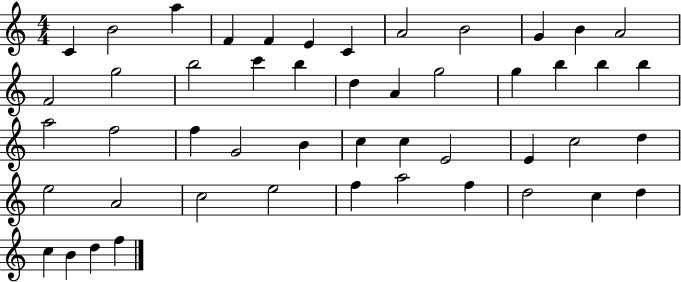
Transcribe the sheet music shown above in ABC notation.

X:1
T:
M:4/4
L:1/8
K:C
C2 B4 a2 | F2 F2 E2 C2 | A4 B4 | G2 B2 A4 |
F4 g4 | b4 c'2 b2 | d2 A2 g4 | g2 b2 b2 b2 |
a4 f4 | f2 G4 B2 | c2 c2 E4 | E2 c4 d2 |
e4 A4 | c4 e4 | f2 a4 f2 | d4 c2 d2 |
c2 B2 d2 f2 |]